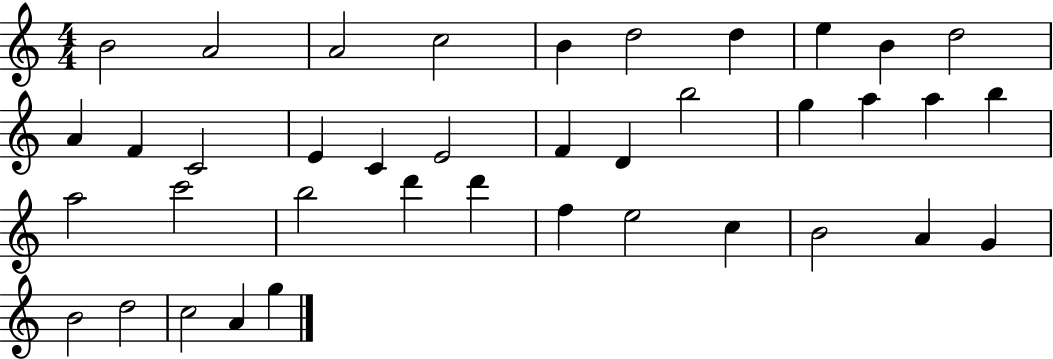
X:1
T:
M:4/4
L:1/8
K:C
B4 A4 | A4 c4 | B2 d4 d2 | e2 B2 d4 |
A2 F2 C4 | E2 C2 E4 | F2 D2 b4 | g2 a2 a2 b2 |
a4 c'4 | b4 d'2 d'2 | f2 e4 c2 | B4 A2 G2 |
B4 d4 | c4 A2 g2 |]